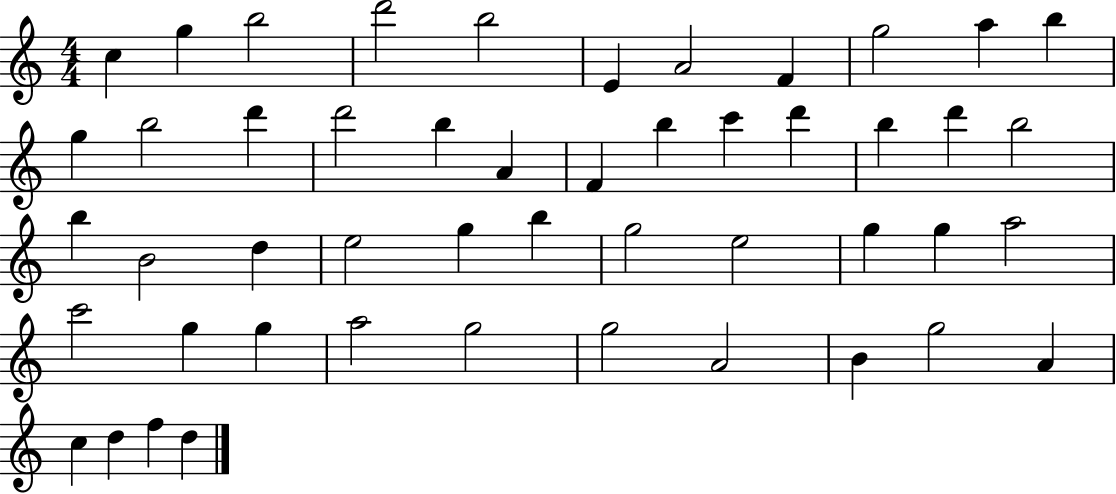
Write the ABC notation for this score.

X:1
T:
M:4/4
L:1/8
K:C
c2 g2 b4 | d'4 b4 | E2 A4 F2 | g4 a2 b2 |
g2 b4 d'2 | d'4 b2 A2 | F2 b2 c'2 d'2 | b2 d'2 b4 |
b2 B4 d2 | e4 g2 b2 | g4 e4 | g2 g2 a4 |
c'4 g2 g2 | a4 g4 | g4 A4 | B2 g4 A2 |
c2 d2 f2 d2 |]